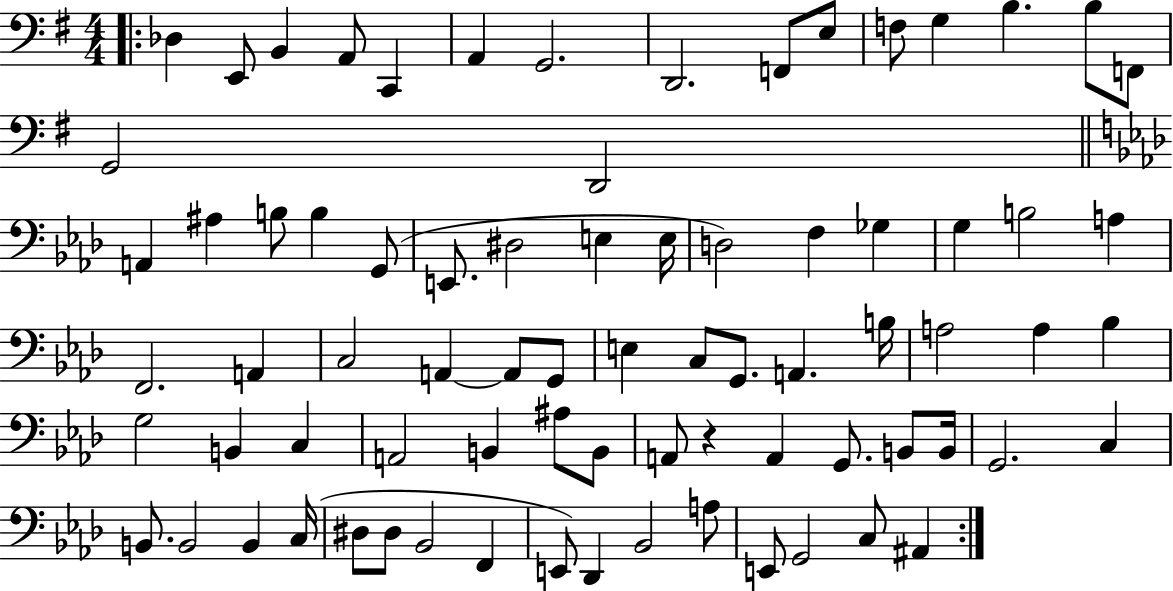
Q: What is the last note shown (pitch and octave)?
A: A#2